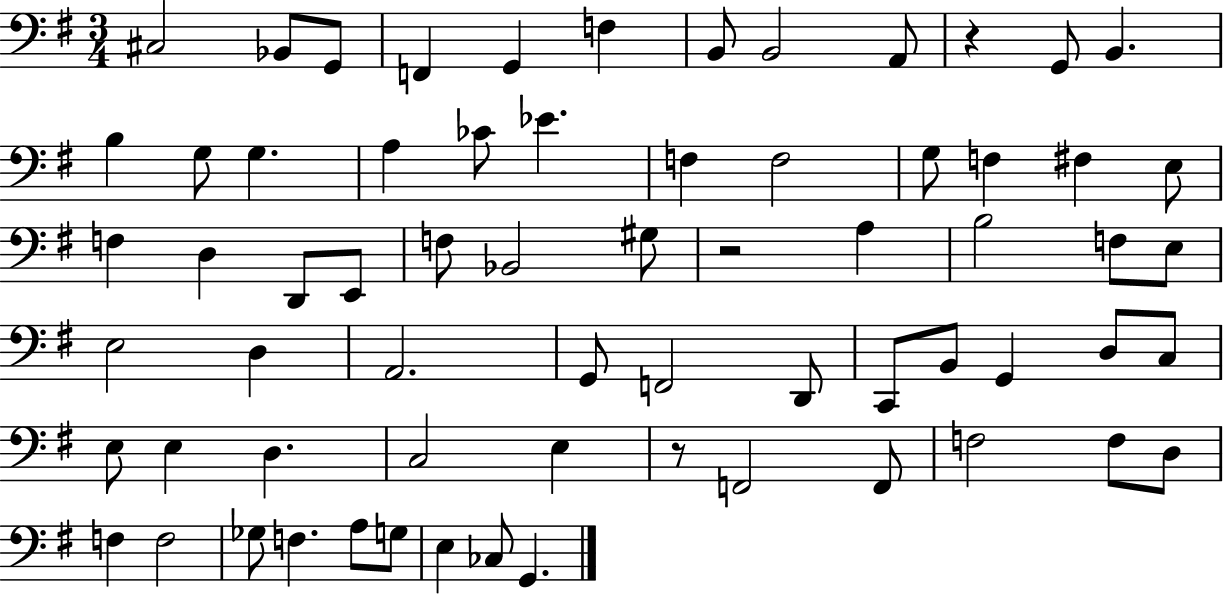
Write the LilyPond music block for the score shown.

{
  \clef bass
  \numericTimeSignature
  \time 3/4
  \key g \major
  cis2 bes,8 g,8 | f,4 g,4 f4 | b,8 b,2 a,8 | r4 g,8 b,4. | \break b4 g8 g4. | a4 ces'8 ees'4. | f4 f2 | g8 f4 fis4 e8 | \break f4 d4 d,8 e,8 | f8 bes,2 gis8 | r2 a4 | b2 f8 e8 | \break e2 d4 | a,2. | g,8 f,2 d,8 | c,8 b,8 g,4 d8 c8 | \break e8 e4 d4. | c2 e4 | r8 f,2 f,8 | f2 f8 d8 | \break f4 f2 | ges8 f4. a8 g8 | e4 ces8 g,4. | \bar "|."
}